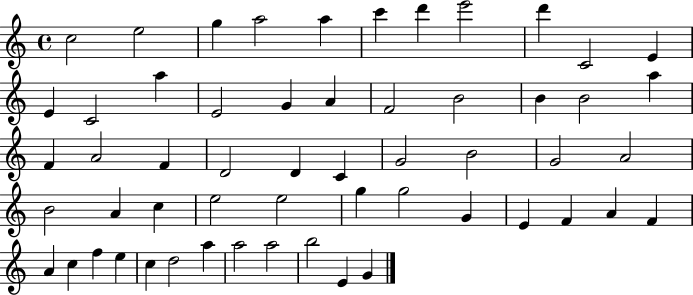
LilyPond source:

{
  \clef treble
  \time 4/4
  \defaultTimeSignature
  \key c \major
  c''2 e''2 | g''4 a''2 a''4 | c'''4 d'''4 e'''2 | d'''4 c'2 e'4 | \break e'4 c'2 a''4 | e'2 g'4 a'4 | f'2 b'2 | b'4 b'2 a''4 | \break f'4 a'2 f'4 | d'2 d'4 c'4 | g'2 b'2 | g'2 a'2 | \break b'2 a'4 c''4 | e''2 e''2 | g''4 g''2 g'4 | e'4 f'4 a'4 f'4 | \break a'4 c''4 f''4 e''4 | c''4 d''2 a''4 | a''2 a''2 | b''2 e'4 g'4 | \break \bar "|."
}